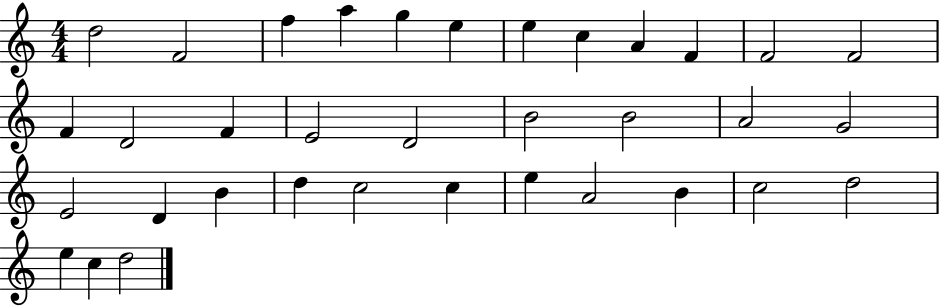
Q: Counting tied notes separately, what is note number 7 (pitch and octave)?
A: E5